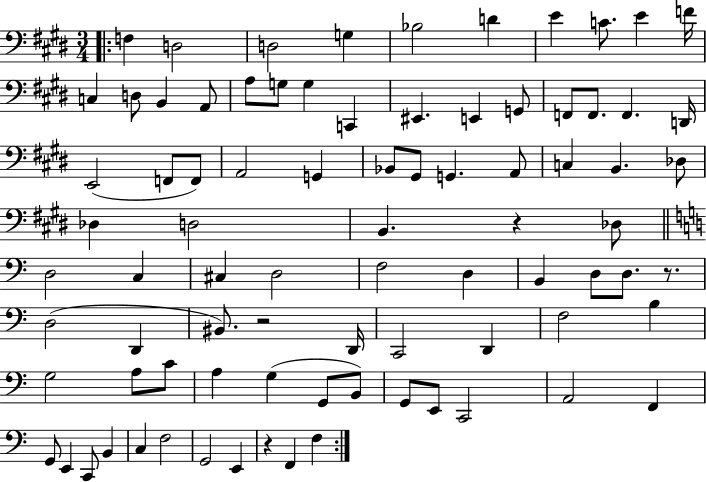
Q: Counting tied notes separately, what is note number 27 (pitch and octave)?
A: F2